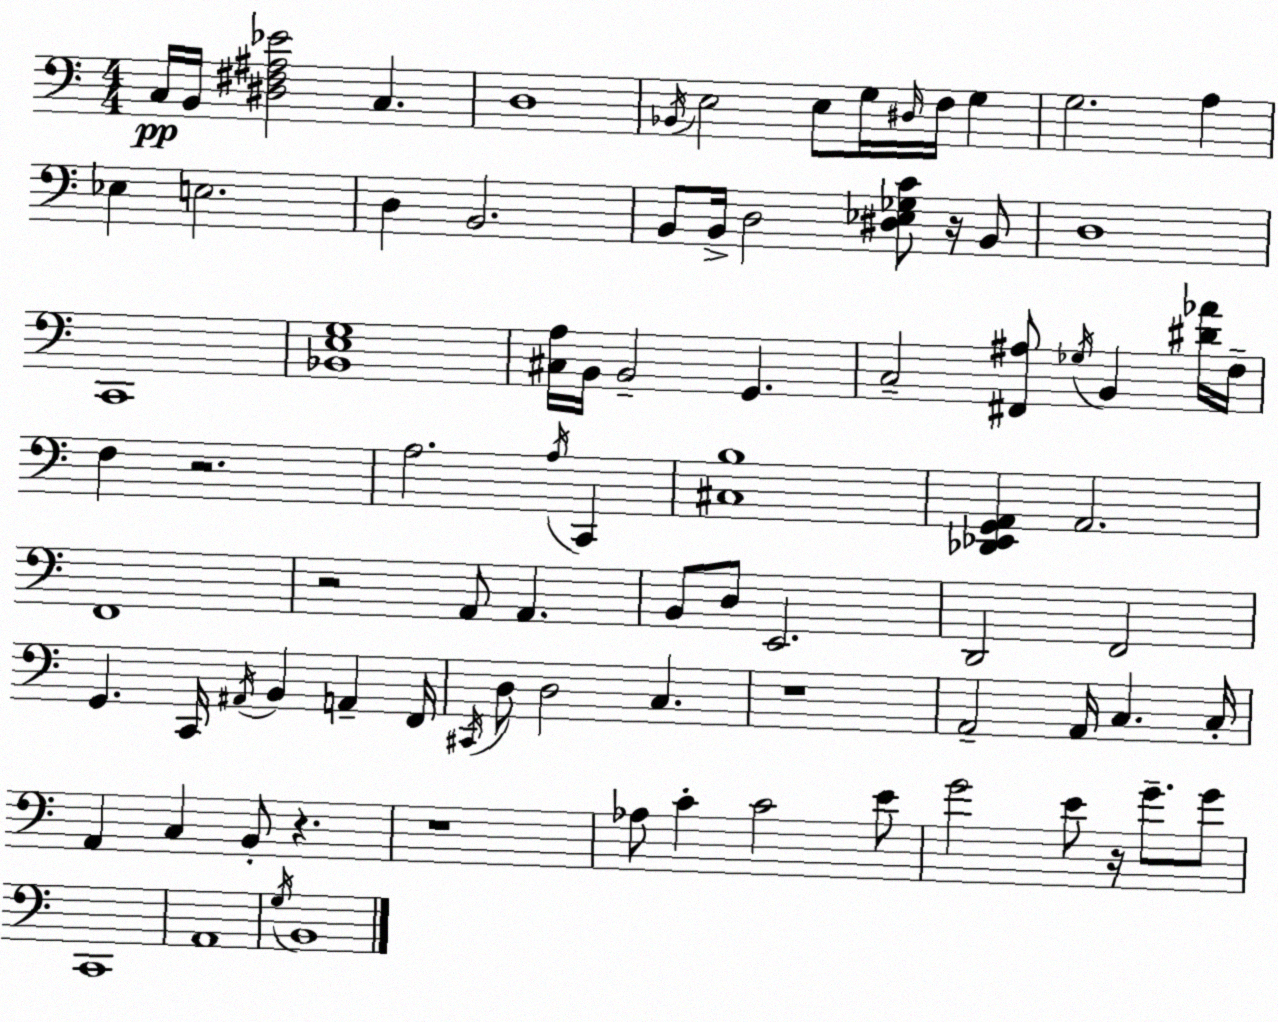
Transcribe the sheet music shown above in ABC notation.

X:1
T:
M:4/4
L:1/8
K:C clef=bass
!pp!C,/2 B,,/2 [^D,^F,^A,_E]4 C,3 | D,8 | {/_B,,/2} E,4 E, G,/2 {^D,/2} F,/2 G,2 | G,6 A,2 |
_E,2 =E,6 | D,2 B,,6 | B,, !accent!B,,/2 D,4 [^D,_E,_G,C] z/2 B,, | D,8 |
C,,8 | [_B,,E,G,]8 | [^C,A,]/2 B,,/2 !tenuto!B,,4 G,,3 | !tenuto!C,4 [^F,,^A,] {/_G,/2} B,,2 [^D_A]/2 !tenuto!=F,/2 |
F,2 z6 | A,6 {/A,/2} C,,2 | [^C,B,]8 | [_D,,_E,,G,,A,,]2 A,,6 |
F,,8 | z4 A,, A,,3 | B,, D, E,,6 | D,,4 F,,4 |
G,,3 C,,/2 {/^A,,/2} B,,2 !tenuto!=A,,2 F,,/2 | {/^C,,/2} D, D,4 =C,3 | z8 | !tenuto!A,,4 A,,/2 C,3 .C,/2 |
A,,2 C,2 .B,, z3 | z8 | _A, .C2 C4 E | G4 E z/2 !tenuto!G3/2 G |
C,,8 | A,,8 | {/G,/2} B,,8 |]